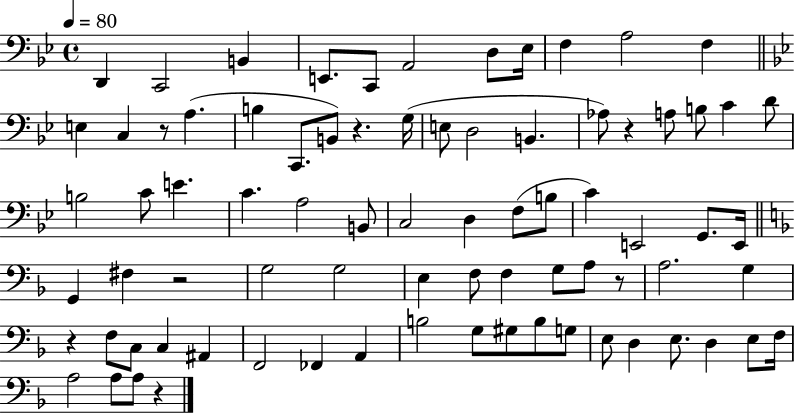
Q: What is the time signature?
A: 4/4